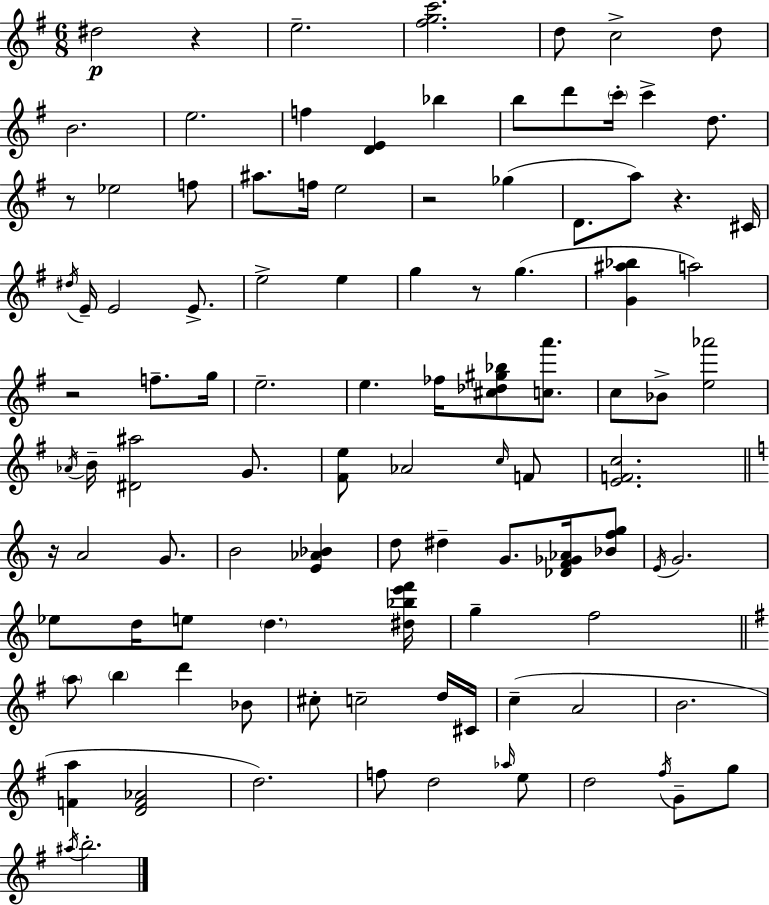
{
  \clef treble
  \numericTimeSignature
  \time 6/8
  \key g \major
  dis''2\p r4 | e''2.-- | <fis'' g'' c'''>2. | d''8 c''2-> d''8 | \break b'2. | e''2. | f''4 <d' e'>4 bes''4 | b''8 d'''8 \parenthesize c'''16-. c'''4-> d''8. | \break r8 ees''2 f''8 | ais''8. f''16 e''2 | r2 ges''4( | d'8. a''8) r4. cis'16 | \break \acciaccatura { dis''16 } e'16-- e'2 e'8.-> | e''2-> e''4 | g''4 r8 g''4.( | <g' ais'' bes''>4 a''2) | \break r2 f''8.-- g''16 | e''2.-- | e''4. fes''16 <cis'' des'' gis'' bes''>8 <c'' a'''>8. | c''8 bes'8-> <e'' aes'''>2 | \break \acciaccatura { aes'16 } b'16-- <dis' ais''>2 g'8. | <fis' e''>8 aes'2 \grace { c''16 } f'8 | <e' f' c''>2. | \bar "||" \break \key c \major r16 a'2 g'8. | b'2 <e' aes' bes'>4 | d''8 dis''4-- g'8. <des' f' ges' aes'>16 <bes' f'' g''>8 | \acciaccatura { e'16 } g'2. | \break ees''8 d''16 e''8 \parenthesize d''4. <dis'' bes'' e''' f'''>16 | g''4-- f''2 | \bar "||" \break \key g \major \parenthesize a''8 \parenthesize b''4 d'''4 bes'8 | cis''8-. c''2-- d''16 cis'16 | c''4--( a'2 | b'2. | \break <f' a''>4 <d' f' aes'>2 | d''2.) | f''8 d''2 \grace { aes''16 } e''8 | d''2 \acciaccatura { fis''16 } g'8-- g''8 | \break \acciaccatura { ais''16 } b''2.-. | \bar "|."
}